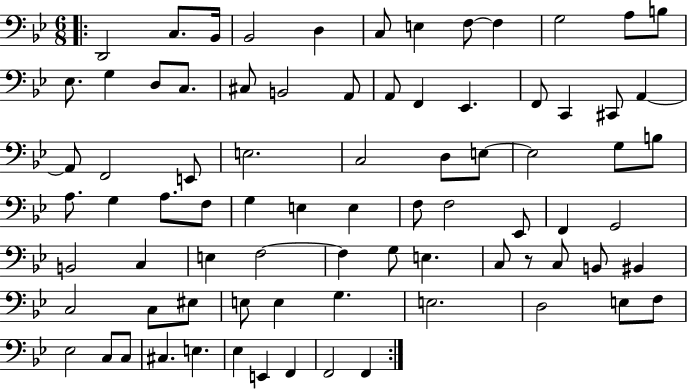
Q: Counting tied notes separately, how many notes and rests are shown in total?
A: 80